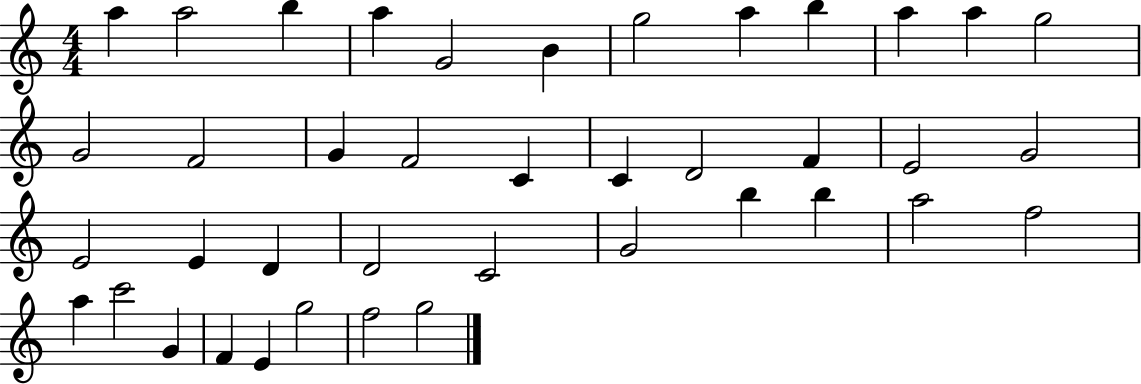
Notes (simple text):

A5/q A5/h B5/q A5/q G4/h B4/q G5/h A5/q B5/q A5/q A5/q G5/h G4/h F4/h G4/q F4/h C4/q C4/q D4/h F4/q E4/h G4/h E4/h E4/q D4/q D4/h C4/h G4/h B5/q B5/q A5/h F5/h A5/q C6/h G4/q F4/q E4/q G5/h F5/h G5/h